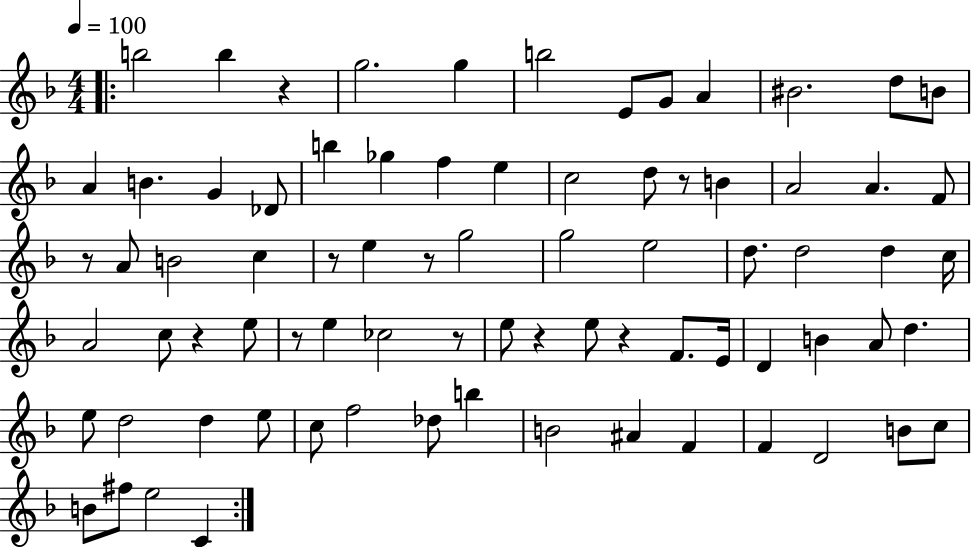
X:1
T:
M:4/4
L:1/8
Q:1/4=100
K:F
|: =b4 =b2 z2 | g6 g2 | =b4 E G A2 | ^B6 d =B |
A2 =B3 G2 _D | =b2 _g2 f2 e2 | c4 d z =B2 | A4 A3 F |
z A =B4 c2 | z e2 z g4 | g4 e4 | d3/2 d4 d2 c/2 |
A4 c z2 e | z e2 _c4 z | e z2 e z2 F3/2 E/2 | D2 =B2 A d3 |
e d4 d2 e | c f4 _d =b2 | =B4 ^A2 F2 | F2 D4 =B c |
=B ^f e4 C2 :|